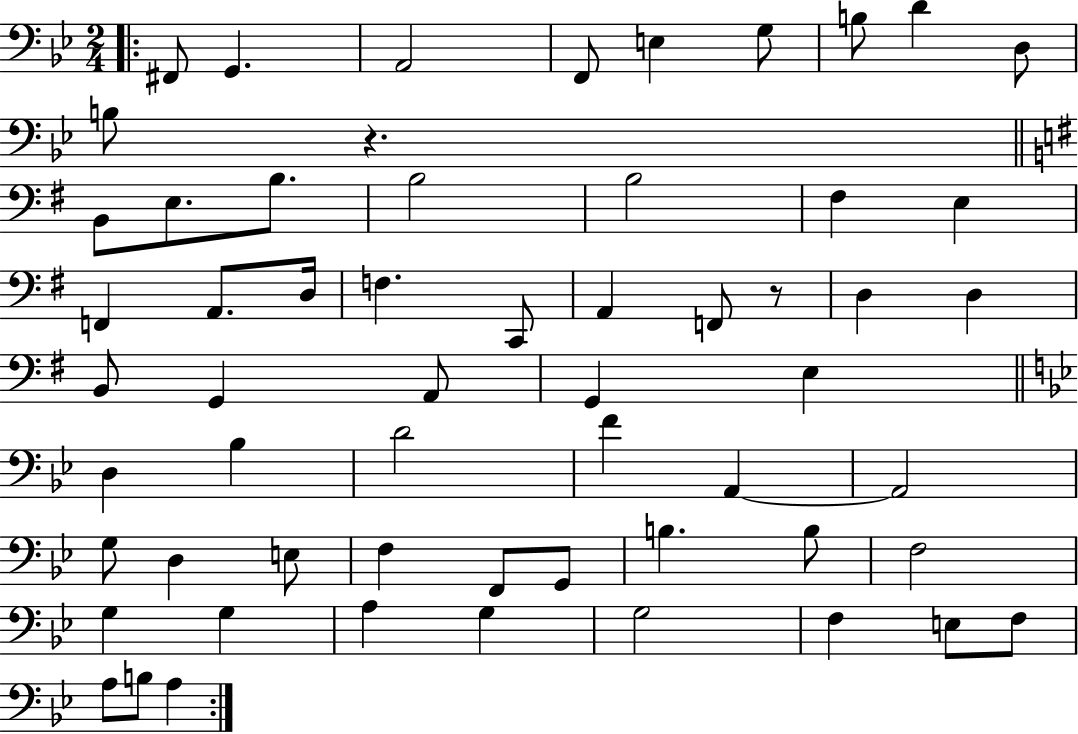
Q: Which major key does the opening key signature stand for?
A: Bb major